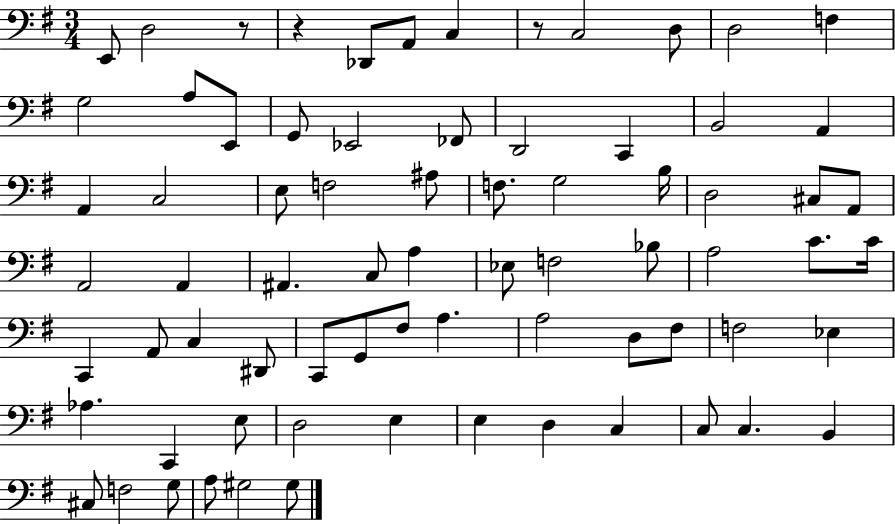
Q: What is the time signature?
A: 3/4